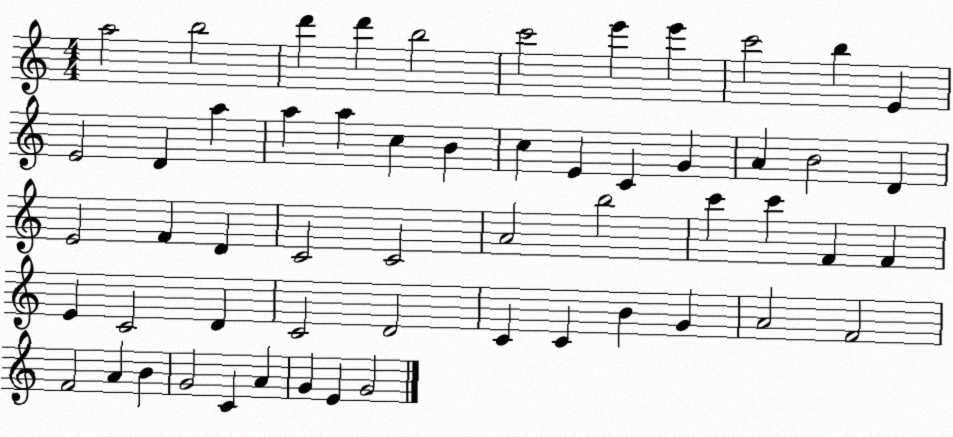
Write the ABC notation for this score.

X:1
T:
M:4/4
L:1/8
K:C
a4 b4 | d'2 d'2 b4 | c'4 e'2 e'2 | c'4 b2 E2 |
E4 D2 a2 | a2 a2 c2 B2 | c2 E2 C2 G2 | A2 B4 D2 |
E4 F2 D2 | C4 C4 | A4 b4 | c'2 c'2 F2 F2 |
E2 C4 D2 | C4 D4 | C2 C2 B2 G2 | A4 F4 |
F4 A2 B2 | G4 C2 A2 | G2 E2 G4 |]